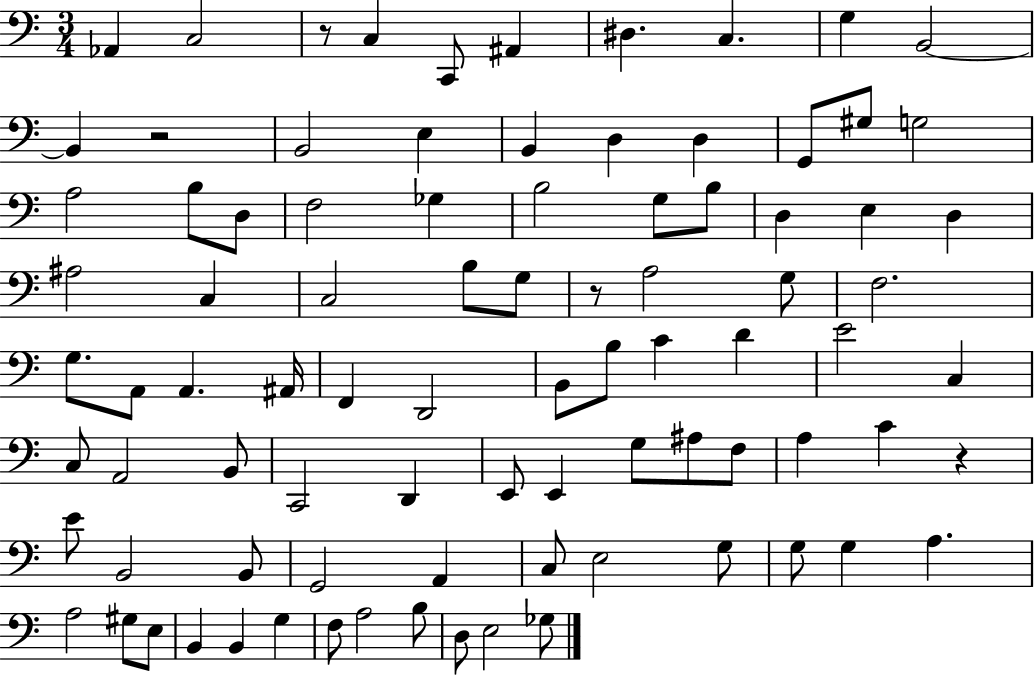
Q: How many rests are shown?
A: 4